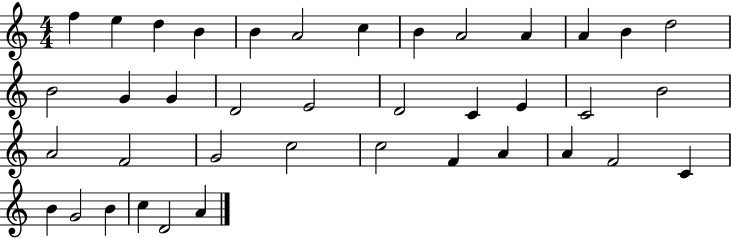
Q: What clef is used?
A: treble